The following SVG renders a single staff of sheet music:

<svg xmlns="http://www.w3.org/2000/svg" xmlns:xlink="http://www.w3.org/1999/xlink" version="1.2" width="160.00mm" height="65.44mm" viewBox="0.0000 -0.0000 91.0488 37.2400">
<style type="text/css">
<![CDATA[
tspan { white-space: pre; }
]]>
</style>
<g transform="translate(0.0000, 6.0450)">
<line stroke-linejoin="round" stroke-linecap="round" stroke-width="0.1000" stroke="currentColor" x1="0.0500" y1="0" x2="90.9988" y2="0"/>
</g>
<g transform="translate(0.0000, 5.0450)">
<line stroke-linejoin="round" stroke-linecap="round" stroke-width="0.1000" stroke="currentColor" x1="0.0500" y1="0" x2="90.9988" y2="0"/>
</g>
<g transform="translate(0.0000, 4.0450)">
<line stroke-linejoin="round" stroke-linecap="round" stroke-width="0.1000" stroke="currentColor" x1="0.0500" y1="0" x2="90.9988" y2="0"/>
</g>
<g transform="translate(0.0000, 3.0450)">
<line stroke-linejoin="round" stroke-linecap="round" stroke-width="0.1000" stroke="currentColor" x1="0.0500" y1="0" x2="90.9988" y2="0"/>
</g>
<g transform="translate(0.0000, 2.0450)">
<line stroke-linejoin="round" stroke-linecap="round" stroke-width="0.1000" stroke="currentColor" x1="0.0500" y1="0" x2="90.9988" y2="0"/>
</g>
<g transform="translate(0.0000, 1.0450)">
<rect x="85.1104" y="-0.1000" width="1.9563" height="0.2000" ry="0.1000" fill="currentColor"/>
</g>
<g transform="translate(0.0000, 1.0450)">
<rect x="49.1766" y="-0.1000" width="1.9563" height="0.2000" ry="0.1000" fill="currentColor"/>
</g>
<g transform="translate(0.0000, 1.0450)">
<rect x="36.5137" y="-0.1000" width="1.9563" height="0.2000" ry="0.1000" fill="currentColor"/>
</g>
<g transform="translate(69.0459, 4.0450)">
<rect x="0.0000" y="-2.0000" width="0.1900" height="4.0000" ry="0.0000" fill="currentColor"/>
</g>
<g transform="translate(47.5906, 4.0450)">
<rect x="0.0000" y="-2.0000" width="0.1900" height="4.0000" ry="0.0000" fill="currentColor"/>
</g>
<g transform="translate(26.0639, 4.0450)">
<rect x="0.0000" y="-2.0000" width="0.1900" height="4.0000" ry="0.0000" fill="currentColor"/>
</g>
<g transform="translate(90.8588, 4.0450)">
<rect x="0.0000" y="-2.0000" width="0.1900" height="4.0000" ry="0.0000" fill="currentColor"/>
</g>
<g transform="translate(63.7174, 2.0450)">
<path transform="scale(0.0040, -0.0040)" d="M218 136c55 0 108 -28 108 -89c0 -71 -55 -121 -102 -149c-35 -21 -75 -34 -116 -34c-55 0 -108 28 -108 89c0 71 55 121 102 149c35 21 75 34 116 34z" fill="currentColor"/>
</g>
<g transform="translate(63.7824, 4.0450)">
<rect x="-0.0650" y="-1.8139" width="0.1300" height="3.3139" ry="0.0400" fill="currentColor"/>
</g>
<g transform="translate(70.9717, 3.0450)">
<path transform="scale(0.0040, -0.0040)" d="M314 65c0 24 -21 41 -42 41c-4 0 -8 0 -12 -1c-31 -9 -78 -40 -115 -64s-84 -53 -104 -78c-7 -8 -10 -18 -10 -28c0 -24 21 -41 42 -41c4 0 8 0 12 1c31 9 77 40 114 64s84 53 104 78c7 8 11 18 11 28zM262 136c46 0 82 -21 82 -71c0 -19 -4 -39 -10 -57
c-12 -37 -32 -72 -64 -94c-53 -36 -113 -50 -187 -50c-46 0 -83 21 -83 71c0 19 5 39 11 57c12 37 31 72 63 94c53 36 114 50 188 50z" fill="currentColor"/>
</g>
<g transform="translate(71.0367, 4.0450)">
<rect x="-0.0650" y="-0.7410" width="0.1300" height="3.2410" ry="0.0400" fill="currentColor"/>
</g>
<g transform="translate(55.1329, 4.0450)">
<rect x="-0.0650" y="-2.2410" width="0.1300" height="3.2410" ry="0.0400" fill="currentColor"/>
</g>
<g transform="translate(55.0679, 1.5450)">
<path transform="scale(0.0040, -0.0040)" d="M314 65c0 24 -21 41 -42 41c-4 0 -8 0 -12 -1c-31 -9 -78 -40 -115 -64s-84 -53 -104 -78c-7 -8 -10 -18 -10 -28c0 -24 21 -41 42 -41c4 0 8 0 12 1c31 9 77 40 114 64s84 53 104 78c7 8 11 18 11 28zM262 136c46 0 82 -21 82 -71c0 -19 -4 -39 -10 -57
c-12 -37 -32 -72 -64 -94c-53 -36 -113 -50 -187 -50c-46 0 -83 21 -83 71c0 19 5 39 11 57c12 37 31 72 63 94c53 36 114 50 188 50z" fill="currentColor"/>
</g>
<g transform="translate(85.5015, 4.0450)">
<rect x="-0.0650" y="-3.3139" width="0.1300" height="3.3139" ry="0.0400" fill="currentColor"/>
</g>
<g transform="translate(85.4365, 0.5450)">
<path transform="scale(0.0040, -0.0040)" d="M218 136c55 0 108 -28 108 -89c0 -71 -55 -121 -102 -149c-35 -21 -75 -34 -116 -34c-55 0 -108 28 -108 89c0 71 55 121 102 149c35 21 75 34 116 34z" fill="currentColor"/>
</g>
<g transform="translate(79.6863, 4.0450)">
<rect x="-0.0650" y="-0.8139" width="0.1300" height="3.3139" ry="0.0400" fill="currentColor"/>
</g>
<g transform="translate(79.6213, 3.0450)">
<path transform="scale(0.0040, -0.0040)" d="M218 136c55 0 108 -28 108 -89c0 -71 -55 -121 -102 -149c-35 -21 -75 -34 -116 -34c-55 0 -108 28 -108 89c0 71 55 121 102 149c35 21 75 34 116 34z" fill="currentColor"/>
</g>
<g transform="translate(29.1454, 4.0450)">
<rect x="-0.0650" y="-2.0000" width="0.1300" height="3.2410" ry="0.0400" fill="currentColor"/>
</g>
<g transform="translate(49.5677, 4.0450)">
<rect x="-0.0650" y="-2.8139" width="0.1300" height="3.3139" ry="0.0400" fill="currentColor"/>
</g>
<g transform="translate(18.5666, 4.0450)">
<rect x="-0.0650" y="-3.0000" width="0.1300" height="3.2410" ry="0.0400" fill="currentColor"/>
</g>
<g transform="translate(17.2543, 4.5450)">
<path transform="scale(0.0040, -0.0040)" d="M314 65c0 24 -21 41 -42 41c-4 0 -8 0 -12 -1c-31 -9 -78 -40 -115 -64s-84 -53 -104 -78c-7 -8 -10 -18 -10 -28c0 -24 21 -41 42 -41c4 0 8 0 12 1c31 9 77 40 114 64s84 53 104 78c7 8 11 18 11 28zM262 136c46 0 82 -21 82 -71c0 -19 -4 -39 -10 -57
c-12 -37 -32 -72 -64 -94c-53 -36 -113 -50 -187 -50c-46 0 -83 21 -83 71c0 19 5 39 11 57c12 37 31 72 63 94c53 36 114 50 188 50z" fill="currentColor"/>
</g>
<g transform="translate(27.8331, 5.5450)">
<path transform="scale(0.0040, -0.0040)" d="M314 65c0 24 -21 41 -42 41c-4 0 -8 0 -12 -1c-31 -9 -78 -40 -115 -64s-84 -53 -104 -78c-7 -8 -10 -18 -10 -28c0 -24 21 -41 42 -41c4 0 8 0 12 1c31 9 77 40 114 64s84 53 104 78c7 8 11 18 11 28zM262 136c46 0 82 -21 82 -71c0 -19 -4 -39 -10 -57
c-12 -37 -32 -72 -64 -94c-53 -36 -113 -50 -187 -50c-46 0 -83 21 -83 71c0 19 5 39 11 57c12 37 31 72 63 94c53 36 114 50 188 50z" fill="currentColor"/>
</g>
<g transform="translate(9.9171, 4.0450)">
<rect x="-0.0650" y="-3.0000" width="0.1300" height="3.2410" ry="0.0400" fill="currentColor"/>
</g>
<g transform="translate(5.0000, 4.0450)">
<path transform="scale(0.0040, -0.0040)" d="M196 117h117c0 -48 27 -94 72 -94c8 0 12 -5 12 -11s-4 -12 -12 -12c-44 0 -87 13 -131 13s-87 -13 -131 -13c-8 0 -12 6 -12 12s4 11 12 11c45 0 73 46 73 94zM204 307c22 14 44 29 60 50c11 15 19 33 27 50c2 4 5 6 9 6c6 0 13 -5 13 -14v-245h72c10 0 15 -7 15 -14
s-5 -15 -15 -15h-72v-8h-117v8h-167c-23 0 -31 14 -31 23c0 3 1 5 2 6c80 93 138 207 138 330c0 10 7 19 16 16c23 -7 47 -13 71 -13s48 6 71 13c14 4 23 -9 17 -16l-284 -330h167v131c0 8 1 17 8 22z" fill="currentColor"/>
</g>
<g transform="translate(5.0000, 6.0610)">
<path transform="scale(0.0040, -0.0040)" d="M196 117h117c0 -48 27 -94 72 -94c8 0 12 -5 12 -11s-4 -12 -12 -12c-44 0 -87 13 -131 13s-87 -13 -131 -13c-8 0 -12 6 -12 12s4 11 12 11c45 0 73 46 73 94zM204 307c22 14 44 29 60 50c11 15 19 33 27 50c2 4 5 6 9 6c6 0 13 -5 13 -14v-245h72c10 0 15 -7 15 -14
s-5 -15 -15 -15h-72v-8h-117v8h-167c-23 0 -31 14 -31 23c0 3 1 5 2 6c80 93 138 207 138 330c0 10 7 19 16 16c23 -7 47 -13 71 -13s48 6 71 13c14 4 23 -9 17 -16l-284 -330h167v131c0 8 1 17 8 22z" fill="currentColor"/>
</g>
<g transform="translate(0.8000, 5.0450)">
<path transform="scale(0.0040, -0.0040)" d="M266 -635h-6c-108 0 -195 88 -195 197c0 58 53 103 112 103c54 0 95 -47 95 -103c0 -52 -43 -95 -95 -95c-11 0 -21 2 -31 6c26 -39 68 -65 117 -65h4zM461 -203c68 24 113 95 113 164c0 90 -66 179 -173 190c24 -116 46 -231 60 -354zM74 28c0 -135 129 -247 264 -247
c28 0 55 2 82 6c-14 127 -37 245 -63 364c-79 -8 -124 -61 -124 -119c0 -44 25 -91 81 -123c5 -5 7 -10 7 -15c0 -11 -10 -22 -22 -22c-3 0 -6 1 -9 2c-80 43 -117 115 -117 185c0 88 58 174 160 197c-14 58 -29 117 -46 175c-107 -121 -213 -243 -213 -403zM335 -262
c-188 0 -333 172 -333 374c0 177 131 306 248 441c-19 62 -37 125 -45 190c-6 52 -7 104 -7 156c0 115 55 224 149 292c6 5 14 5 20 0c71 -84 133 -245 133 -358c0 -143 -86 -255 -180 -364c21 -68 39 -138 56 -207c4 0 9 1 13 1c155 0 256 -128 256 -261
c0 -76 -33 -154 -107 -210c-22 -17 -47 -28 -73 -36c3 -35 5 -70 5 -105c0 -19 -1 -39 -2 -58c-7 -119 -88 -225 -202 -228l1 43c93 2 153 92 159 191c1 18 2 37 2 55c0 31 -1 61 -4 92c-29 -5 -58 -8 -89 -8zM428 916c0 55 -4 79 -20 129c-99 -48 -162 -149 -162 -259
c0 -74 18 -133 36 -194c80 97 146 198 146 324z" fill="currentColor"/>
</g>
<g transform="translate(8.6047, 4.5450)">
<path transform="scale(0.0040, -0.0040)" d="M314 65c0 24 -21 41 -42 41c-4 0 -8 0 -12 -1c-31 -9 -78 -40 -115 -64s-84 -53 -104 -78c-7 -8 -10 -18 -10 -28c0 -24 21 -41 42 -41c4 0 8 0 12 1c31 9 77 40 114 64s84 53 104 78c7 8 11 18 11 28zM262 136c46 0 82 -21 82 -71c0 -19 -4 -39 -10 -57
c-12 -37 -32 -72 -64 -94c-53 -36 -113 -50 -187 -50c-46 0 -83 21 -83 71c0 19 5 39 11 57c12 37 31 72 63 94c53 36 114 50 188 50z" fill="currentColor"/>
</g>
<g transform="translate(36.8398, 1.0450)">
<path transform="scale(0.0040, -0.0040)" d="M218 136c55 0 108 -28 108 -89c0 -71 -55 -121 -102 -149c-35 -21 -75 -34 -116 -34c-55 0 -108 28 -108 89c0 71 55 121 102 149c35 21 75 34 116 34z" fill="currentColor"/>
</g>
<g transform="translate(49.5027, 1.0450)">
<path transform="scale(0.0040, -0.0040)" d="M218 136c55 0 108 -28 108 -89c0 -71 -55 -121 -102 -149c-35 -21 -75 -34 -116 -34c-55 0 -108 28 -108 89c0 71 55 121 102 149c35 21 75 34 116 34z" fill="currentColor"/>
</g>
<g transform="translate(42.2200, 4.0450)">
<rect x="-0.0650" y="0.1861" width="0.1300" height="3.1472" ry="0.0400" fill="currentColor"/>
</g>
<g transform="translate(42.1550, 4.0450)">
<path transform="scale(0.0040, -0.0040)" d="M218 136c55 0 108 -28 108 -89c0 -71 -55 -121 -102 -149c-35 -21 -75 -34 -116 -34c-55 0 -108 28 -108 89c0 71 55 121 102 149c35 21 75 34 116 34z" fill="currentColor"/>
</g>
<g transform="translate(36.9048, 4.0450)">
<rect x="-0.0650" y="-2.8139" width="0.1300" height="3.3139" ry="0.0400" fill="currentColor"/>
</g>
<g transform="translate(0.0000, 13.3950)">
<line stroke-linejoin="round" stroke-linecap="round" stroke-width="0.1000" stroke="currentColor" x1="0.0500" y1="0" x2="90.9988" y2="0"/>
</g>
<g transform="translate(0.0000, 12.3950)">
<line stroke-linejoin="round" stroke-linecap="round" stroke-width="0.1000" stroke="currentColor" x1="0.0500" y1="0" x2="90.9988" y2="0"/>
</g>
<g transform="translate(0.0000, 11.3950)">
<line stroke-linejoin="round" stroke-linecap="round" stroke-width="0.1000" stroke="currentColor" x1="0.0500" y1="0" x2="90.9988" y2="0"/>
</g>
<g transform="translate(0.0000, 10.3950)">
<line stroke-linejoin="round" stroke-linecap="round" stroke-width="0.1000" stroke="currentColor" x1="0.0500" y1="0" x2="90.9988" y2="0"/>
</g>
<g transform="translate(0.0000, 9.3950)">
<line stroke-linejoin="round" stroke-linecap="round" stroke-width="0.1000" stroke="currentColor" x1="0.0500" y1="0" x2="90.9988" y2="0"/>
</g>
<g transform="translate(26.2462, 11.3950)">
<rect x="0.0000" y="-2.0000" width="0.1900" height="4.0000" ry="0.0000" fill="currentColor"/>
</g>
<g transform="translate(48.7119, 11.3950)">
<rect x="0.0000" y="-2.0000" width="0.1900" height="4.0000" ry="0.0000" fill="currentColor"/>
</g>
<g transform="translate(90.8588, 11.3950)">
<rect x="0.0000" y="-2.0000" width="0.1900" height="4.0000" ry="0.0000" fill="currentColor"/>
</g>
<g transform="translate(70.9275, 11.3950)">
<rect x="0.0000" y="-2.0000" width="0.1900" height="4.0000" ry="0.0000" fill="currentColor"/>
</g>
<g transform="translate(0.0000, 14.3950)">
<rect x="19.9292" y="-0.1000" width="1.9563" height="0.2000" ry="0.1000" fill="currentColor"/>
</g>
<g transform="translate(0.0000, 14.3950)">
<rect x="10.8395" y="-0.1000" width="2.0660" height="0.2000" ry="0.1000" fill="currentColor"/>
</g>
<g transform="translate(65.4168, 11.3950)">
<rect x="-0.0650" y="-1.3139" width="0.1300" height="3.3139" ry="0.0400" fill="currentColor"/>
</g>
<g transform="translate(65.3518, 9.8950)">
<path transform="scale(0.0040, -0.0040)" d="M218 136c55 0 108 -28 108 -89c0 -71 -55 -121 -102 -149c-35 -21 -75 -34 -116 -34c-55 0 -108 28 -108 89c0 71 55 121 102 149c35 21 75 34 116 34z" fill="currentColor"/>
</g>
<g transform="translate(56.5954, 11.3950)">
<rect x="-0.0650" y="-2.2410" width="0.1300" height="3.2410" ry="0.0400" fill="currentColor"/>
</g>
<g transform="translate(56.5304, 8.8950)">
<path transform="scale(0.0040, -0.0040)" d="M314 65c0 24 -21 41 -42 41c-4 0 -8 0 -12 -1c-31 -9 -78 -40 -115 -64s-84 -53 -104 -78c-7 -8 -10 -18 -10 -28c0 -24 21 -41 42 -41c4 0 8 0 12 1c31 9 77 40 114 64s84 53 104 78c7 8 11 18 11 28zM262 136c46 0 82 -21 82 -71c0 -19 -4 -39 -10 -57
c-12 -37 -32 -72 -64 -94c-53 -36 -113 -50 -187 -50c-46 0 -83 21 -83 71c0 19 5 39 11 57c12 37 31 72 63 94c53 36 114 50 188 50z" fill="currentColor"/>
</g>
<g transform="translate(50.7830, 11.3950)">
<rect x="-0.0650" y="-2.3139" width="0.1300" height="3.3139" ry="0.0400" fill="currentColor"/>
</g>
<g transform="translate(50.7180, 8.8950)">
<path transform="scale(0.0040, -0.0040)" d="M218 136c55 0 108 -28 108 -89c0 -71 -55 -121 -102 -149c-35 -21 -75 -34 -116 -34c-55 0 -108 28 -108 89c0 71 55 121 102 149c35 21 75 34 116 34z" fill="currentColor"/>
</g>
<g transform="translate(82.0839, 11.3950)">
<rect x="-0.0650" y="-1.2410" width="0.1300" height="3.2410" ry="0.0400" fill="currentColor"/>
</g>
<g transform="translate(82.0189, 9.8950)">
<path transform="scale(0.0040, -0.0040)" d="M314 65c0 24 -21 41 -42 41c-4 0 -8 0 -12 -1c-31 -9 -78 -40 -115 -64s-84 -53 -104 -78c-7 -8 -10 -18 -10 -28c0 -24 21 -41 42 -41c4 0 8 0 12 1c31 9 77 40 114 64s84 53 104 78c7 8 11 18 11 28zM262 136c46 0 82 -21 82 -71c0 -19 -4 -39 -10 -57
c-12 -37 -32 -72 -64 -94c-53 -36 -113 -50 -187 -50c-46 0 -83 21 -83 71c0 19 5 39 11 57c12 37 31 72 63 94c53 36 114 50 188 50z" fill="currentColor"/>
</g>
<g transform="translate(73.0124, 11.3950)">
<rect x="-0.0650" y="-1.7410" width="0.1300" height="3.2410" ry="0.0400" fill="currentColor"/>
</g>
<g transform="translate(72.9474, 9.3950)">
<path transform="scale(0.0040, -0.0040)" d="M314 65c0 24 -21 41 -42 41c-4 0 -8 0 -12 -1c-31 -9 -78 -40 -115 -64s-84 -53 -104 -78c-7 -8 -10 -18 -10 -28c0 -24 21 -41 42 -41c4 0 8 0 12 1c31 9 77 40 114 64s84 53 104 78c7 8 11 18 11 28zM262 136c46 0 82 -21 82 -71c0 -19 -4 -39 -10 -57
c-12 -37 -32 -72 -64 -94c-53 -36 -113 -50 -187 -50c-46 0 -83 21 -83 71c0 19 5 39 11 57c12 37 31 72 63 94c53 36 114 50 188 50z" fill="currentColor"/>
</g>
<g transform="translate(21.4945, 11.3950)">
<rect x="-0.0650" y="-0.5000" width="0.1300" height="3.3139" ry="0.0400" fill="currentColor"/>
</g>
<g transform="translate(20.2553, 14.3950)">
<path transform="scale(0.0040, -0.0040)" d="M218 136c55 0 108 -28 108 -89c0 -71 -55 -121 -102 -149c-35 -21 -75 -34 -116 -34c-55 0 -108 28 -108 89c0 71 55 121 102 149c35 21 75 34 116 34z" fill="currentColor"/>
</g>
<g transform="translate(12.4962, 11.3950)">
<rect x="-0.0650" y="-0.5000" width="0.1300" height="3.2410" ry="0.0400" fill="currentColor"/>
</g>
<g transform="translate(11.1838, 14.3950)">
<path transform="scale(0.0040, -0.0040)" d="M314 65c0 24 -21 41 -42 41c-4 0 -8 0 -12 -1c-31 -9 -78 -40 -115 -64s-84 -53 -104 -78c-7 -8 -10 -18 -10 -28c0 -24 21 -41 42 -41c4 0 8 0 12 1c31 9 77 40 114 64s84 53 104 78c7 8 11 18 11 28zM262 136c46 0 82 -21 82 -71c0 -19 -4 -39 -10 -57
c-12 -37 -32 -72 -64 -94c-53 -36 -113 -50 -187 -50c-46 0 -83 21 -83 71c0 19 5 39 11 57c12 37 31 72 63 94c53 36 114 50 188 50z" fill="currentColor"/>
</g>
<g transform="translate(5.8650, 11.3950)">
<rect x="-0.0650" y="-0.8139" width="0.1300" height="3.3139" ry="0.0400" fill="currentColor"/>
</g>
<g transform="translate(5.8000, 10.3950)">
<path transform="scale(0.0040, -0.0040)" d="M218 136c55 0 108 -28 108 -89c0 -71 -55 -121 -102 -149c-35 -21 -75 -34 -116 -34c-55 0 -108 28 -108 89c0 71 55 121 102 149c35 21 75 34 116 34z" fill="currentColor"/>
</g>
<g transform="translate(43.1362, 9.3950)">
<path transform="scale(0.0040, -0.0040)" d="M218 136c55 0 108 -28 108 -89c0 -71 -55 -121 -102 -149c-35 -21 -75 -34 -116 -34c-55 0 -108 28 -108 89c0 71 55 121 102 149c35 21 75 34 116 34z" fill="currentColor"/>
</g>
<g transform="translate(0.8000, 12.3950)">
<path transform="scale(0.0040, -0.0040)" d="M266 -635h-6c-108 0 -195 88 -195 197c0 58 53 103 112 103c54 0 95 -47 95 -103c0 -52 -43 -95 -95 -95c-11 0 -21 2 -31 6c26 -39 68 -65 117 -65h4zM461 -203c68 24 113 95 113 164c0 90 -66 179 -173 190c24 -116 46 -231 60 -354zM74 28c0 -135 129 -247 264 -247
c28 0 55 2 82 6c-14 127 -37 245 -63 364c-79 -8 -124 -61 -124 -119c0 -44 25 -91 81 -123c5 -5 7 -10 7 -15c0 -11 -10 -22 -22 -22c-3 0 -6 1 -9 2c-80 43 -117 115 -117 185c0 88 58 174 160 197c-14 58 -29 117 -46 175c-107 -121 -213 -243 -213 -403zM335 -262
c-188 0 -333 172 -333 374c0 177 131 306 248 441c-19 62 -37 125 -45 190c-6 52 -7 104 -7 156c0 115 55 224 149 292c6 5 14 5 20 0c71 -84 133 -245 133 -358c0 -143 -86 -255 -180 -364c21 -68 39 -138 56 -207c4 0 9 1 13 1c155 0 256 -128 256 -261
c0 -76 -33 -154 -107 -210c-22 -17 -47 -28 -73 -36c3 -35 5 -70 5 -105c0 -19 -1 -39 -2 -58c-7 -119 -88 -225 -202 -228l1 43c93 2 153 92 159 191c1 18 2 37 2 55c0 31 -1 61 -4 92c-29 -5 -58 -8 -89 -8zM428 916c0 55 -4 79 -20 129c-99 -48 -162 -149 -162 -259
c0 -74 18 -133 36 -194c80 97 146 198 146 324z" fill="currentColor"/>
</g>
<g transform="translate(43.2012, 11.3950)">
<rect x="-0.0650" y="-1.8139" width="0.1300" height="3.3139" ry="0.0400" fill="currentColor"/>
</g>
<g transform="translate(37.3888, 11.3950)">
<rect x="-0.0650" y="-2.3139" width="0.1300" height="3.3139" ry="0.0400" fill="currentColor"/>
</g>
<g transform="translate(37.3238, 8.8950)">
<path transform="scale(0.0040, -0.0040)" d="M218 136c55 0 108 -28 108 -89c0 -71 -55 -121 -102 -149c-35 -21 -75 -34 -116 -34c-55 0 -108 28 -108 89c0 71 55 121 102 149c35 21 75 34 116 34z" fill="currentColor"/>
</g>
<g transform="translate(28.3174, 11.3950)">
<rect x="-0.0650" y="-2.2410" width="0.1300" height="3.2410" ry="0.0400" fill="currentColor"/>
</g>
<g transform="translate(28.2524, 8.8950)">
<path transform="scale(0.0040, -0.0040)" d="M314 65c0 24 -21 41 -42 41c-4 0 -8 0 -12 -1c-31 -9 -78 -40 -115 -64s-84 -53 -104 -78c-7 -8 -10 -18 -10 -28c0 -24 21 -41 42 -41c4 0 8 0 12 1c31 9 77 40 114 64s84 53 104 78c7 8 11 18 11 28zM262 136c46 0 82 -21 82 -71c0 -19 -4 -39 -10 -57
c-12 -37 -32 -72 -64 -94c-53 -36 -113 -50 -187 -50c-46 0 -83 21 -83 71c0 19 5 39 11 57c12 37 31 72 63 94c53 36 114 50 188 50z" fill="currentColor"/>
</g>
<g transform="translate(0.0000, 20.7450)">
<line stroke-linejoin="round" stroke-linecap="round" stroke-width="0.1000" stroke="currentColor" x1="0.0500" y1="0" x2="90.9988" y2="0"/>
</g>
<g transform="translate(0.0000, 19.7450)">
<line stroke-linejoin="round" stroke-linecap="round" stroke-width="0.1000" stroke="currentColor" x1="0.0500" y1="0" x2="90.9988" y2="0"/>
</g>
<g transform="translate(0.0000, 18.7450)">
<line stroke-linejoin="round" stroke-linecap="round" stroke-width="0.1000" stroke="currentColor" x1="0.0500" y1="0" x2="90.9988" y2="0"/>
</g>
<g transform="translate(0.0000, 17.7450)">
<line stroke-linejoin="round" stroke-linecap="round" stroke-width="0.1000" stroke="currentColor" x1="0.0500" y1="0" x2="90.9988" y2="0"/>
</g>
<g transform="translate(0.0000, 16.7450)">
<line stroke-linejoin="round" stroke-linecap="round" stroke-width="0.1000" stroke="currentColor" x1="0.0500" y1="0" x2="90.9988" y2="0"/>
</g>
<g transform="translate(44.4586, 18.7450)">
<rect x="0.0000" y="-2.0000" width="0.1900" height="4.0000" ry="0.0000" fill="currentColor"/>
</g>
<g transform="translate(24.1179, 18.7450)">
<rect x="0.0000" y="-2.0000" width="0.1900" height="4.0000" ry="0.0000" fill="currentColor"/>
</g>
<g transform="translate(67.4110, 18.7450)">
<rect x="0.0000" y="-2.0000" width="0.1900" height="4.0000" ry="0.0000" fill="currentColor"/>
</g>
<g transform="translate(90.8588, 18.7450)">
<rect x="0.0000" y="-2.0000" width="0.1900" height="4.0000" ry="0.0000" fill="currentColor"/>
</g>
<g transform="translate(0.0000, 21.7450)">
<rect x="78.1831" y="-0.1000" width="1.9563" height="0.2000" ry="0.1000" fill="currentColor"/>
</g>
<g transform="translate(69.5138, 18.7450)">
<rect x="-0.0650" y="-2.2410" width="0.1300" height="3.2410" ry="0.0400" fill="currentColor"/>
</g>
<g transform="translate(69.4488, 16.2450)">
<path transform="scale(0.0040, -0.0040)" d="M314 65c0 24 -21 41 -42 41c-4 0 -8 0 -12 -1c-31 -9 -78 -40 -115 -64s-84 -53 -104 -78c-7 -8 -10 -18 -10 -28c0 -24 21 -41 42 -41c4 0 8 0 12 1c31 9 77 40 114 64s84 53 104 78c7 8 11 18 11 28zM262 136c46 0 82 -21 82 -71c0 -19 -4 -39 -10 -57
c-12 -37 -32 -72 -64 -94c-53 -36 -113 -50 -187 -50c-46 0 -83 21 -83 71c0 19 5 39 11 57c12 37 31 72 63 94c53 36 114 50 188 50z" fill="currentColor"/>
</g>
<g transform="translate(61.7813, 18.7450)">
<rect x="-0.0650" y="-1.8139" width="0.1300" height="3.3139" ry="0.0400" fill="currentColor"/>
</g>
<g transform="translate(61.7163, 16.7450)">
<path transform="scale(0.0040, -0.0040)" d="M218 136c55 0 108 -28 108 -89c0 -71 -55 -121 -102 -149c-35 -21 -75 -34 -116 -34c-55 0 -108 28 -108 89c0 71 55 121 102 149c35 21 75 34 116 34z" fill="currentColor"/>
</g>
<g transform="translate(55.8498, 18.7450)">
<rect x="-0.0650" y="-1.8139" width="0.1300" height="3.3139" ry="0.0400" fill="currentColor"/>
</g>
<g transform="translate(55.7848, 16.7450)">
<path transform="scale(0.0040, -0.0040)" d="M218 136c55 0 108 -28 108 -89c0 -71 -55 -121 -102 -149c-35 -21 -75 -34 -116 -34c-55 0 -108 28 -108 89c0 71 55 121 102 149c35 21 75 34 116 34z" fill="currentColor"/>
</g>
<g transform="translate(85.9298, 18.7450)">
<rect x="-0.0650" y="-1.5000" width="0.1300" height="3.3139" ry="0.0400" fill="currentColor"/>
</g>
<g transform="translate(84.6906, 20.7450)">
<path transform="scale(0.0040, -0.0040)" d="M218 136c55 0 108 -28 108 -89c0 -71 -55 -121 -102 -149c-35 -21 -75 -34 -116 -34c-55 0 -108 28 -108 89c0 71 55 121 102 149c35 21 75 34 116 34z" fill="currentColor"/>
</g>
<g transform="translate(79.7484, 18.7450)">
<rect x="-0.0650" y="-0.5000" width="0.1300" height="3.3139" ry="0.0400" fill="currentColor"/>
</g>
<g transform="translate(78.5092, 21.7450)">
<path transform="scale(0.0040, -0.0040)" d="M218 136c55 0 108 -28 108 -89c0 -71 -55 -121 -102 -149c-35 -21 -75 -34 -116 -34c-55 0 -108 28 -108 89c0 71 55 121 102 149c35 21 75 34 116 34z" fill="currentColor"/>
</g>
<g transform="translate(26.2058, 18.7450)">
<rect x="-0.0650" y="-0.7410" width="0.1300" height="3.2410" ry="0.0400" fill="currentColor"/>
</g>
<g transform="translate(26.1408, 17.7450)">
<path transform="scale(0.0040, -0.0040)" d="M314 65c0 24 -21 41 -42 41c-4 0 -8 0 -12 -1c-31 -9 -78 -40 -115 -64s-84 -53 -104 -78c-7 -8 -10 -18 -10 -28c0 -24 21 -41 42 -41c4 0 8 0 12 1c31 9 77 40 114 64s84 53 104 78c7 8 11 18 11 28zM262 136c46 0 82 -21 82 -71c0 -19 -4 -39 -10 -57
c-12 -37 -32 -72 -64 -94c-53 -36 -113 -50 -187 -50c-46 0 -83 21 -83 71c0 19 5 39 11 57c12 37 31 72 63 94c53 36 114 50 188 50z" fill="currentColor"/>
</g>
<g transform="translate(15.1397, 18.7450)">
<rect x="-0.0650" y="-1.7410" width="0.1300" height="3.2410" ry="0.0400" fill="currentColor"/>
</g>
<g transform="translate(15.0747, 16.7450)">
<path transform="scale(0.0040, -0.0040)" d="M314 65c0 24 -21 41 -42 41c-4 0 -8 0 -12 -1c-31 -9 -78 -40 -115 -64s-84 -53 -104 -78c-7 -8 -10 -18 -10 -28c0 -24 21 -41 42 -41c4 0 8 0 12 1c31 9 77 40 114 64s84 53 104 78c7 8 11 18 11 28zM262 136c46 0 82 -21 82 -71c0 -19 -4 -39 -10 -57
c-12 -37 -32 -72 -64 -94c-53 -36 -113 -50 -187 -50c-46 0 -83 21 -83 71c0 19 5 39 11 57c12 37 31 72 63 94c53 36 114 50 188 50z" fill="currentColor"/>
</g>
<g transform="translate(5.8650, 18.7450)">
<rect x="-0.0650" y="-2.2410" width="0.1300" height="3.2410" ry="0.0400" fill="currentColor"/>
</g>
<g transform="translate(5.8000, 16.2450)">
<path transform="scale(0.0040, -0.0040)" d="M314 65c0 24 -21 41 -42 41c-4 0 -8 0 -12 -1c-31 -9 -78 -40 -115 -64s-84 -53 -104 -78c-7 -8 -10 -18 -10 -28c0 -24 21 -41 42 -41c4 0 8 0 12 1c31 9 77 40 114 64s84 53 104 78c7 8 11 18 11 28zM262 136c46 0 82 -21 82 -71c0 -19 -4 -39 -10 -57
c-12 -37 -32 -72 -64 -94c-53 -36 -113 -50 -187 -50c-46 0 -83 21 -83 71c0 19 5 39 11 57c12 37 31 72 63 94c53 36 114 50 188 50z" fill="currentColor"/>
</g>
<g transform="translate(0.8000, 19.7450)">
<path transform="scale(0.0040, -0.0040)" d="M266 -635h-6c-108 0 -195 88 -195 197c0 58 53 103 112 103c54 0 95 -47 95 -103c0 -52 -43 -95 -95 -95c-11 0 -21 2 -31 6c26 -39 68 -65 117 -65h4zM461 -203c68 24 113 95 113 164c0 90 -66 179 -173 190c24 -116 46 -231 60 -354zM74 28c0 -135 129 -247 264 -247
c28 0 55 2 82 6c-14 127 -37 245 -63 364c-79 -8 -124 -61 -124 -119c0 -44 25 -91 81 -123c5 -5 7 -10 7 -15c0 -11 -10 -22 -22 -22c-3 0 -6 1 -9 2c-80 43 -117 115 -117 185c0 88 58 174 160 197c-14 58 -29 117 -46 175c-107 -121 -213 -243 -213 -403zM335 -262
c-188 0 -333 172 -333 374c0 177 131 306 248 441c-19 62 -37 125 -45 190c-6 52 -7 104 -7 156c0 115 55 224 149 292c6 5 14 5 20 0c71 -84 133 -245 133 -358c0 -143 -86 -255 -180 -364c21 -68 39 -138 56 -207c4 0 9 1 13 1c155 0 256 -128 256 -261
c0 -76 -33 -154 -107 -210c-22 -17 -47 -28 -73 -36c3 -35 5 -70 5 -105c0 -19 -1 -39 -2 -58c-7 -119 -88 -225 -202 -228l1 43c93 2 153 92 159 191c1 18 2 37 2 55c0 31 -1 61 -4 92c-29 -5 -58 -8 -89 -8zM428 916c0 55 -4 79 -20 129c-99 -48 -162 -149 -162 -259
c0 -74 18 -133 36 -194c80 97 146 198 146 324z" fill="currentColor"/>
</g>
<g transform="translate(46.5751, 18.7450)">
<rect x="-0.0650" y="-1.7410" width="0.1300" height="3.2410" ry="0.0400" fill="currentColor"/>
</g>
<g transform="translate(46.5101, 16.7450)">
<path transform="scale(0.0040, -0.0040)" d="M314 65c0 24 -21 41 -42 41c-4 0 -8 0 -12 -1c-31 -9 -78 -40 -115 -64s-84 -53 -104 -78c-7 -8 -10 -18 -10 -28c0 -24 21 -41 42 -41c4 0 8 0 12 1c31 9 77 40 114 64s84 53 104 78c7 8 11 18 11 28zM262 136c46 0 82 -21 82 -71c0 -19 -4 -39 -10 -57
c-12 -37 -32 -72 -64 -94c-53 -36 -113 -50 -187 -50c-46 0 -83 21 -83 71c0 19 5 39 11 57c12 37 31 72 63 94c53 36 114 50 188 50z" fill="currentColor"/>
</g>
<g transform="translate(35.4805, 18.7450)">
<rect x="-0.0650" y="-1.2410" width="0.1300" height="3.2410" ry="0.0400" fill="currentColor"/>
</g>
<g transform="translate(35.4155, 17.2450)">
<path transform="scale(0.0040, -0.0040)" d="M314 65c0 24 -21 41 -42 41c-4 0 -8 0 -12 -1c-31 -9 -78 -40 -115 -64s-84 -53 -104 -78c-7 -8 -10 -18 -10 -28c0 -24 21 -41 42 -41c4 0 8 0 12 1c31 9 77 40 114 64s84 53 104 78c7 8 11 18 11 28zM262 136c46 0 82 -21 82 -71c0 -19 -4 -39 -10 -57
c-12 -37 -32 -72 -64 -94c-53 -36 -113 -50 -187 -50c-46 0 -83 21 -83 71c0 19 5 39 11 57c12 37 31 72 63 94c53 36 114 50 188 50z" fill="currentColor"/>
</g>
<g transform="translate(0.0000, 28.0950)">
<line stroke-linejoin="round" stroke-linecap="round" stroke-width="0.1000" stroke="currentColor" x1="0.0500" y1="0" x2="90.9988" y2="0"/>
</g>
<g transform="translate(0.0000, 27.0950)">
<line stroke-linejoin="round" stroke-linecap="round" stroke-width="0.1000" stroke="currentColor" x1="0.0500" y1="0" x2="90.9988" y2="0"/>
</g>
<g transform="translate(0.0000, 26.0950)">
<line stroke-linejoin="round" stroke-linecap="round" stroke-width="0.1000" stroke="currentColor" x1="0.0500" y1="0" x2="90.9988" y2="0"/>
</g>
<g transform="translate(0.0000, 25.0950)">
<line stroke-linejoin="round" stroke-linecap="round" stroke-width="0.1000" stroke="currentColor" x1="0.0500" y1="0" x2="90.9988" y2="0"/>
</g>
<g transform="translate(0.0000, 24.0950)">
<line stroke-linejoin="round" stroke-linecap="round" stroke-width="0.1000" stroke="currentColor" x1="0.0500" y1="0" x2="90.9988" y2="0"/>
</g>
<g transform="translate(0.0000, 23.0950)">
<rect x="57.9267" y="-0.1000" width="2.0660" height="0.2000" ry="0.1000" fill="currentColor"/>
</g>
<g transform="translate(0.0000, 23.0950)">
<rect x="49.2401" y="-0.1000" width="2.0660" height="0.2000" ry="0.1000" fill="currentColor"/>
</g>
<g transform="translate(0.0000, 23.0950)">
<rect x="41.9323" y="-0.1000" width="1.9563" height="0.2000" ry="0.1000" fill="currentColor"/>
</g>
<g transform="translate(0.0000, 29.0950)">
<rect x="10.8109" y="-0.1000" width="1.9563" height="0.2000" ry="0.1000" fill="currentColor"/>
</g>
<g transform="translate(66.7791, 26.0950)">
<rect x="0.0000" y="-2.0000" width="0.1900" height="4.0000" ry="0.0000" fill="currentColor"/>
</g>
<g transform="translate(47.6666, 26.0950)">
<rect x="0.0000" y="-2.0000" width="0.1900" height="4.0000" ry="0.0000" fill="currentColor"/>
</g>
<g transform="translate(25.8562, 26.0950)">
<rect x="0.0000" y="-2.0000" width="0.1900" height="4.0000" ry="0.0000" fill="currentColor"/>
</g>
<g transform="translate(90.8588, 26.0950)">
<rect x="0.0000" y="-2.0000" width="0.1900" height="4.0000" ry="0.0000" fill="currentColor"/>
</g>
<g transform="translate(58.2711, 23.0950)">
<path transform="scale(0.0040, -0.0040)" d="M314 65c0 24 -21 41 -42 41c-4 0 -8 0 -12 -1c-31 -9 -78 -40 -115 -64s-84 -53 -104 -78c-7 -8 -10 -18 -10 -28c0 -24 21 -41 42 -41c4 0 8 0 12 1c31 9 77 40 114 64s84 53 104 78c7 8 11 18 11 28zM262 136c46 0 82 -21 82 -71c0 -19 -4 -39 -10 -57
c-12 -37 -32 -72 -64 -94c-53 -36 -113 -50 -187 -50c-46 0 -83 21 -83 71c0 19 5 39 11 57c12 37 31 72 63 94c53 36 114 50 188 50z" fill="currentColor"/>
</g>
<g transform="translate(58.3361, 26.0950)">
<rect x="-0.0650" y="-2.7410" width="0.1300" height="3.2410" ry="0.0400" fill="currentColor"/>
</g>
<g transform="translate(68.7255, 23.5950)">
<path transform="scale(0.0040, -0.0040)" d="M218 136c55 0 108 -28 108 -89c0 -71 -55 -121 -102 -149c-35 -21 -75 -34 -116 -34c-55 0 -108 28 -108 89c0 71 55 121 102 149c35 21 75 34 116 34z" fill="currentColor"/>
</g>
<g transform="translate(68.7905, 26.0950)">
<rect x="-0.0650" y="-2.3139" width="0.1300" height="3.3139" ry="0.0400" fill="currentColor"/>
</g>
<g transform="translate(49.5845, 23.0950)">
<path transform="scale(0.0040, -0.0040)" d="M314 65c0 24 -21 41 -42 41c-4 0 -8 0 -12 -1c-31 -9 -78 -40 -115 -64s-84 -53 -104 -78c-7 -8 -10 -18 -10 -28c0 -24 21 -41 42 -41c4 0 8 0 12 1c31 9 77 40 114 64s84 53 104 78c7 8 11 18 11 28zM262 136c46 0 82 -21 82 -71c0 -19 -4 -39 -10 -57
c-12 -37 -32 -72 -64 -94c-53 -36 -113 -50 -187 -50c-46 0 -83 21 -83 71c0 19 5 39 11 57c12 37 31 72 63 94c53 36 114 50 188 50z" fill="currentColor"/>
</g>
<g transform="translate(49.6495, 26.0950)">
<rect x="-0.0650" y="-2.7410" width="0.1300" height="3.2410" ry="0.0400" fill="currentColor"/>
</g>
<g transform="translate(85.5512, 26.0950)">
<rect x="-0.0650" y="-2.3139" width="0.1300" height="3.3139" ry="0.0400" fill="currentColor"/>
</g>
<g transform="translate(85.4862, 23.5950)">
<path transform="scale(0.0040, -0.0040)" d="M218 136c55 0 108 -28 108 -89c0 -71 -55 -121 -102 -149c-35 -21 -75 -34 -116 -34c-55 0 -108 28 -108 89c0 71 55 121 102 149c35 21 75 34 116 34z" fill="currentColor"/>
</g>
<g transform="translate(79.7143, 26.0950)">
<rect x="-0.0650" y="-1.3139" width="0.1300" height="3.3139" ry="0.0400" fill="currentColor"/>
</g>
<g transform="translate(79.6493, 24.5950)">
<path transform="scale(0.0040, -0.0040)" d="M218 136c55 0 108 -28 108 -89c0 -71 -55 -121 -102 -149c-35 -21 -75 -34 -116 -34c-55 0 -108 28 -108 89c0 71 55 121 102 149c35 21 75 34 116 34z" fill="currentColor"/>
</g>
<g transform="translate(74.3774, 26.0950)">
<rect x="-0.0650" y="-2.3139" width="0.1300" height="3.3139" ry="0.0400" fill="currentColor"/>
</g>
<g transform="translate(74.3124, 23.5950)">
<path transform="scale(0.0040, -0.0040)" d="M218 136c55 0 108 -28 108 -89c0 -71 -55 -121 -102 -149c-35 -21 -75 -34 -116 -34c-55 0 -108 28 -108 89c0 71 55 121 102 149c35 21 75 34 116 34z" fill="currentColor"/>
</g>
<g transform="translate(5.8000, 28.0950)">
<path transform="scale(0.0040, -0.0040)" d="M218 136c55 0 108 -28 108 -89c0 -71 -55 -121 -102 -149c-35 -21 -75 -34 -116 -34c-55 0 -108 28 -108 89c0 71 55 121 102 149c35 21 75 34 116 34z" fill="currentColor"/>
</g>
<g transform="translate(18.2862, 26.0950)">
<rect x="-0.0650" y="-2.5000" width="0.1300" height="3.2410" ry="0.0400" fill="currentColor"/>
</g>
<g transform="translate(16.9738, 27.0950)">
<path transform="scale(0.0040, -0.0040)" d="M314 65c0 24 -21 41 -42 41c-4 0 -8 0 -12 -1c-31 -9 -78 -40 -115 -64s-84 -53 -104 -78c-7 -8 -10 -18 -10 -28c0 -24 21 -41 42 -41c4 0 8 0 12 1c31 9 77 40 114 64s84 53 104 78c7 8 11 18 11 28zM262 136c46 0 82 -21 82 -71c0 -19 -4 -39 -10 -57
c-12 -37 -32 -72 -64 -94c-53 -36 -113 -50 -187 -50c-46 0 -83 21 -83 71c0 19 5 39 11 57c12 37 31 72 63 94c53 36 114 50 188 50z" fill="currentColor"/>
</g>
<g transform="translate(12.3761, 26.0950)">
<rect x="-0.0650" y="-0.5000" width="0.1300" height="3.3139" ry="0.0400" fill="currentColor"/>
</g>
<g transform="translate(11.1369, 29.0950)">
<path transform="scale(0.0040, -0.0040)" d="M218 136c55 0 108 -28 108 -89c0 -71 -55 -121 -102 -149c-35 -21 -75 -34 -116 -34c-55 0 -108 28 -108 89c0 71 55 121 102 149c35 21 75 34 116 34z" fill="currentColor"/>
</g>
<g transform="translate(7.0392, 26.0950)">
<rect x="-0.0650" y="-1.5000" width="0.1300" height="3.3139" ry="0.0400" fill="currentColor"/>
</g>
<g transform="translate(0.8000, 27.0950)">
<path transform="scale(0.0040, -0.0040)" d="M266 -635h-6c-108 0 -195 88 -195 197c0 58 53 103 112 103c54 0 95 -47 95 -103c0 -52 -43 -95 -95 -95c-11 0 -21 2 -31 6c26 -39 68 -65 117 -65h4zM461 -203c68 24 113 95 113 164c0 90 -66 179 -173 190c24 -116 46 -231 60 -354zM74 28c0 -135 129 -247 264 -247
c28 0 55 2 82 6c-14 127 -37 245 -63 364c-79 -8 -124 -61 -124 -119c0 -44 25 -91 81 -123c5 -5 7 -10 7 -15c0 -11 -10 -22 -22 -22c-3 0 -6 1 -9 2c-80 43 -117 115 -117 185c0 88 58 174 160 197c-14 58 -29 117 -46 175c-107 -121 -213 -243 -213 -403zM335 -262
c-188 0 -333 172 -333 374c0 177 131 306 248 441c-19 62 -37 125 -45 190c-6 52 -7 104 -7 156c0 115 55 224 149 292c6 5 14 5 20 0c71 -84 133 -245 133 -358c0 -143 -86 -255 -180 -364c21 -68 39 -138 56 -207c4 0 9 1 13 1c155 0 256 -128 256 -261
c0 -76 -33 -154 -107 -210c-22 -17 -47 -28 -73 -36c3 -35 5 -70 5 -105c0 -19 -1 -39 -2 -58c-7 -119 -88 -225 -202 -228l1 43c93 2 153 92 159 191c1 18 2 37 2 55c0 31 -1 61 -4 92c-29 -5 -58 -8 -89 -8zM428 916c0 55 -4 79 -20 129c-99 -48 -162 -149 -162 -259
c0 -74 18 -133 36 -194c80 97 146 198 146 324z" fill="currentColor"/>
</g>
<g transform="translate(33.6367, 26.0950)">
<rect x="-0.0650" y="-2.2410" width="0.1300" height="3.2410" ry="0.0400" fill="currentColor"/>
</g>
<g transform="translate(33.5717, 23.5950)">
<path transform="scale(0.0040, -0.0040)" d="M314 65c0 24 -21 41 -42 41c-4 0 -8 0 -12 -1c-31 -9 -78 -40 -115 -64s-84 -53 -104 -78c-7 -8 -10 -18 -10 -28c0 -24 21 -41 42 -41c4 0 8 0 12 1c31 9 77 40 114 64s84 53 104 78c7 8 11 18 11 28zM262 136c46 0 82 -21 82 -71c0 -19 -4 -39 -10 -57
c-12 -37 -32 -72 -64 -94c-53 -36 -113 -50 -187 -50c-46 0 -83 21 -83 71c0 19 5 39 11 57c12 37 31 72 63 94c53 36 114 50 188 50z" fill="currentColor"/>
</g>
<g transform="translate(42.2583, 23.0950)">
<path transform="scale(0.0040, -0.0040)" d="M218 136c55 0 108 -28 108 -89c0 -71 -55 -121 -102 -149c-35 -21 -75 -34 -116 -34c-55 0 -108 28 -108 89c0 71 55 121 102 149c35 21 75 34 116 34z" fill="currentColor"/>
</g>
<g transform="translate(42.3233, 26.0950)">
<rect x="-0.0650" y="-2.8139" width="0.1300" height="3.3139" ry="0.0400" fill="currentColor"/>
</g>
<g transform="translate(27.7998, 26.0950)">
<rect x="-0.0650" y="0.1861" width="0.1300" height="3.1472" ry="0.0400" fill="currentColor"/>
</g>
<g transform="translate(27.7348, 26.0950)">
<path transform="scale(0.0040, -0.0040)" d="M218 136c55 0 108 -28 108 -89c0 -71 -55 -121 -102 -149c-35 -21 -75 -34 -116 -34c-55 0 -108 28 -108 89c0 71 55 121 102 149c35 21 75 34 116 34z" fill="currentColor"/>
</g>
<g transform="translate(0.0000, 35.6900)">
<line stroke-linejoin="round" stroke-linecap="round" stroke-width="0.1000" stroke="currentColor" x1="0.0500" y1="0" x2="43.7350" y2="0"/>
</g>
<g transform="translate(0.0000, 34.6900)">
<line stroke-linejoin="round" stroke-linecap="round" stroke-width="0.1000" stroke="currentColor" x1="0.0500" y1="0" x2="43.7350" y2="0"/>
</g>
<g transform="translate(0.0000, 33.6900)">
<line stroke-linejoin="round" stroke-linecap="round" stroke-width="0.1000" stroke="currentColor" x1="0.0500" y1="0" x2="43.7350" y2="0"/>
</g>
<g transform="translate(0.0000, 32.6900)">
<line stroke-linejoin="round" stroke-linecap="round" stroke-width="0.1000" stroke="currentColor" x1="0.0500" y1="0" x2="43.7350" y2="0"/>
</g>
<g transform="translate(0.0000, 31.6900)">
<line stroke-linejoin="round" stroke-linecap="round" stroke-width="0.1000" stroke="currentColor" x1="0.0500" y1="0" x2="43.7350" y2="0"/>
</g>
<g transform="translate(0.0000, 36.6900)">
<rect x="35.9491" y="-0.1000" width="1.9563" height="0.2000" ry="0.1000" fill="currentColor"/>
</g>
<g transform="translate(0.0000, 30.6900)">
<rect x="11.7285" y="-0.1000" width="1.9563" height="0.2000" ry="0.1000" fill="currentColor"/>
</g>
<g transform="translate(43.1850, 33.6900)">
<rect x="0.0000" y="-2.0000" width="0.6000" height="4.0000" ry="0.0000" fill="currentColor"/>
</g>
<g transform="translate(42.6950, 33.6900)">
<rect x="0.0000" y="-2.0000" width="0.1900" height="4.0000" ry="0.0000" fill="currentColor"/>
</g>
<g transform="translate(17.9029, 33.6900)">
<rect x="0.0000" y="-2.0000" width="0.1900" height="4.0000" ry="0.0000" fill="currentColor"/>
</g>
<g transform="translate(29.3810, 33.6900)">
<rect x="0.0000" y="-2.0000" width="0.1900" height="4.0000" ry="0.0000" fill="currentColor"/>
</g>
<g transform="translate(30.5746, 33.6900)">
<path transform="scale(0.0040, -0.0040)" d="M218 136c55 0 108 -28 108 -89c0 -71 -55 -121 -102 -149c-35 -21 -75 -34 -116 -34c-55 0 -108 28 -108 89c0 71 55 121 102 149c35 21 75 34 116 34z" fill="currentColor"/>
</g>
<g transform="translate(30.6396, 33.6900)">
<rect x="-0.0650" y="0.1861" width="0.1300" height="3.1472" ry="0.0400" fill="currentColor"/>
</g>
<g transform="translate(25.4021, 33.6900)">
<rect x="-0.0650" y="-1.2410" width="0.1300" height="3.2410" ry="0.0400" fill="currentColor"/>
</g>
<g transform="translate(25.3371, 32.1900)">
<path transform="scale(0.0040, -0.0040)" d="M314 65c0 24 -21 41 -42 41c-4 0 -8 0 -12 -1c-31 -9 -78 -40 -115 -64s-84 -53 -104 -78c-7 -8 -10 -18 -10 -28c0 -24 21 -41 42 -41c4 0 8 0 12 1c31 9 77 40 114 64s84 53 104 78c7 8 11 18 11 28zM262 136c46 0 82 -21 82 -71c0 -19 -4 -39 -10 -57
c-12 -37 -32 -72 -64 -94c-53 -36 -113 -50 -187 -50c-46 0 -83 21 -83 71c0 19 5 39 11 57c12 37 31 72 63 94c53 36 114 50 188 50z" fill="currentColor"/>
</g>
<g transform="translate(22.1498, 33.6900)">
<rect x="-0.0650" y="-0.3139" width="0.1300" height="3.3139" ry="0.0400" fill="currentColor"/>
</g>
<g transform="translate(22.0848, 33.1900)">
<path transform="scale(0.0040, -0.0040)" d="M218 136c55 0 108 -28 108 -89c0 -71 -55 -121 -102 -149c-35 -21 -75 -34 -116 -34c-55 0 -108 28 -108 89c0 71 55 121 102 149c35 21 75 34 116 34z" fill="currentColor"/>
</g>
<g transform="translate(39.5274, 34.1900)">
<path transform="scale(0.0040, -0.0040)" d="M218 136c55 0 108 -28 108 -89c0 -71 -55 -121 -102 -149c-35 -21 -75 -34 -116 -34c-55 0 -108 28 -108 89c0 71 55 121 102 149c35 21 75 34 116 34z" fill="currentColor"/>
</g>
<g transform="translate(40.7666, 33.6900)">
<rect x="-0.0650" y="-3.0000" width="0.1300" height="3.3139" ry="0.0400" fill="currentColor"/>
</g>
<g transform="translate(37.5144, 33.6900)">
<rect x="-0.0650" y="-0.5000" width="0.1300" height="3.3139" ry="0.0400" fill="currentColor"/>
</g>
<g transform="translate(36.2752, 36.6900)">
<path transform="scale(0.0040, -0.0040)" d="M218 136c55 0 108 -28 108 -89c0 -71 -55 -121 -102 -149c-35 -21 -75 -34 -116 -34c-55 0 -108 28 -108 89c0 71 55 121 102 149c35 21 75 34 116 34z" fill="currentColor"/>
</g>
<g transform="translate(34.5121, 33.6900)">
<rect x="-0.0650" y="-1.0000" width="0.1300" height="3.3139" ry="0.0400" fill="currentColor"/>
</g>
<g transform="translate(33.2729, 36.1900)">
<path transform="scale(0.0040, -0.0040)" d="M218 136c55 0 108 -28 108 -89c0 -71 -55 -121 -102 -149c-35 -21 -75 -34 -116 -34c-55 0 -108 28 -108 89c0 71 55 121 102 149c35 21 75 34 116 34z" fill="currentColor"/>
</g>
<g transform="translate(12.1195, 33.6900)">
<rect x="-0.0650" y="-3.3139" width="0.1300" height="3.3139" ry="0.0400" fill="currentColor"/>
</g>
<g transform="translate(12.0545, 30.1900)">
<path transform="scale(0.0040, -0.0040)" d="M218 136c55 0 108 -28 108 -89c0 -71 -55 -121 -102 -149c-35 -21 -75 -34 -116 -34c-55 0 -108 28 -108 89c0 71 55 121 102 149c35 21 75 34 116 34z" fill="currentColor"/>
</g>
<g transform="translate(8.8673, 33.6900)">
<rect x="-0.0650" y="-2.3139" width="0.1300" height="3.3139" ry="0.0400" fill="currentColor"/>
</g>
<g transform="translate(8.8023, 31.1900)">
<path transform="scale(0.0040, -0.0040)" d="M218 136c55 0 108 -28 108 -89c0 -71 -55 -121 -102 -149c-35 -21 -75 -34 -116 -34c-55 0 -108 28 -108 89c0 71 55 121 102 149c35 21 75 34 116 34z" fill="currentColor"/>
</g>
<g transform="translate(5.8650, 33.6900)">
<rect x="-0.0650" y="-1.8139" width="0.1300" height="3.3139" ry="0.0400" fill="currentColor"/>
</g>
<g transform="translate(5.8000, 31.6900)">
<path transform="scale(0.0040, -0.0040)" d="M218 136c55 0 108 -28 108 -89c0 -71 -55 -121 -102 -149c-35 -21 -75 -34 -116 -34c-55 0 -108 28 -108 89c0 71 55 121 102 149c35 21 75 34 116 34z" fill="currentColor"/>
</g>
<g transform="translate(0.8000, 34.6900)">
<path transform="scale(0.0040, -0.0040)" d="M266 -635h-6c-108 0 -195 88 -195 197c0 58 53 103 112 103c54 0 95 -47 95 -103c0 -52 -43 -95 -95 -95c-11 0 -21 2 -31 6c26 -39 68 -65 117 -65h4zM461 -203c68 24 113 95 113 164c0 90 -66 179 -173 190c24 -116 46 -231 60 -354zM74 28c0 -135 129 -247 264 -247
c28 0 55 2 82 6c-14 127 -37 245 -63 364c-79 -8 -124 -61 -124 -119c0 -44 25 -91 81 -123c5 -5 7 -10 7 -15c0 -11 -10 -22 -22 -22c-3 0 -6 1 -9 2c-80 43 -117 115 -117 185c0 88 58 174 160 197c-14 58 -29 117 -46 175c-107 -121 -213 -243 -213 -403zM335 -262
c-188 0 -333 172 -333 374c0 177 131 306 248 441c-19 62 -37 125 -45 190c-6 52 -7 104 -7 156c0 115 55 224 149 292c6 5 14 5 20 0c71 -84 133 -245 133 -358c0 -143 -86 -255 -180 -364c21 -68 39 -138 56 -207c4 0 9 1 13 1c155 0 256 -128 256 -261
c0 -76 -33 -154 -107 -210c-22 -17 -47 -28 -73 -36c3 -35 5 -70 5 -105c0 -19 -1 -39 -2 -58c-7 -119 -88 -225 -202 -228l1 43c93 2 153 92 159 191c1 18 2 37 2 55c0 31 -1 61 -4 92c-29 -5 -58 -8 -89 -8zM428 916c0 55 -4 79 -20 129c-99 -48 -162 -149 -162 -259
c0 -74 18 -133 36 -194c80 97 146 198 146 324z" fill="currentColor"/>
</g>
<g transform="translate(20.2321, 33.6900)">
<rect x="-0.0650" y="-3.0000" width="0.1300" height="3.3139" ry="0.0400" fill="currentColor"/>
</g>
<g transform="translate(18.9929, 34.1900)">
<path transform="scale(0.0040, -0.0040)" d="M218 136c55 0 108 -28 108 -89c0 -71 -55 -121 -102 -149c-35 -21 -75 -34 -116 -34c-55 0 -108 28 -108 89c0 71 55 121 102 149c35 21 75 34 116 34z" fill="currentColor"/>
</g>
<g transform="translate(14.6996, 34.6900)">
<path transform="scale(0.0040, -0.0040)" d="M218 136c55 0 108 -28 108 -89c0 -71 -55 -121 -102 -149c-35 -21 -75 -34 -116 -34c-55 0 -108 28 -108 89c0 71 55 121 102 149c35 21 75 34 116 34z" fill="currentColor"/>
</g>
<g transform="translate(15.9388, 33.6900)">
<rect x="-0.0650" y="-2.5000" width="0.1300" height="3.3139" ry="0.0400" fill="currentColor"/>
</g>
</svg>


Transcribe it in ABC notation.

X:1
T:
M:4/4
L:1/8
K:C
A4 A4 | F4 a2 B2 | a2 g4 f2 | d4 d2 b2 |
d2 C4 C2 | g4 g2 f2 | g2 g4 e2 | f4 e4 |
g4 f4 | d4 e4 | f4 f2 f2 | g4 C2 E2 |
E2 C2 G4 | B2 g4 a2 | a4 a4 | g2 g2 e2 g2 |
f2 g2 b2 G2 | A2 c2 e4 | B2 D2 C2 A2 |]